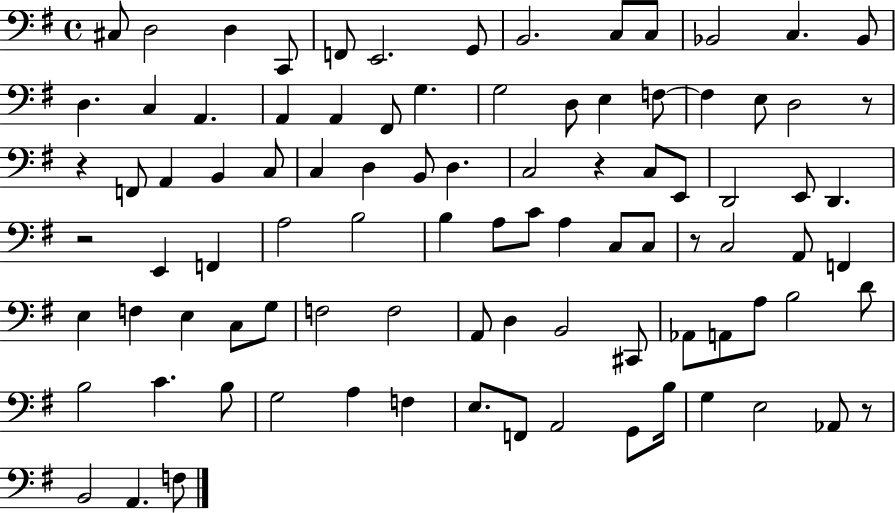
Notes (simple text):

C#3/e D3/h D3/q C2/e F2/e E2/h. G2/e B2/h. C3/e C3/e Bb2/h C3/q. Bb2/e D3/q. C3/q A2/q. A2/q A2/q F#2/e G3/q. G3/h D3/e E3/q F3/e F3/q E3/e D3/h R/e R/q F2/e A2/q B2/q C3/e C3/q D3/q B2/e D3/q. C3/h R/q C3/e E2/e D2/h E2/e D2/q. R/h E2/q F2/q A3/h B3/h B3/q A3/e C4/e A3/q C3/e C3/e R/e C3/h A2/e F2/q E3/q F3/q E3/q C3/e G3/e F3/h F3/h A2/e D3/q B2/h C#2/e Ab2/e A2/e A3/e B3/h D4/e B3/h C4/q. B3/e G3/h A3/q F3/q E3/e. F2/e A2/h G2/e B3/s G3/q E3/h Ab2/e R/e B2/h A2/q. F3/e